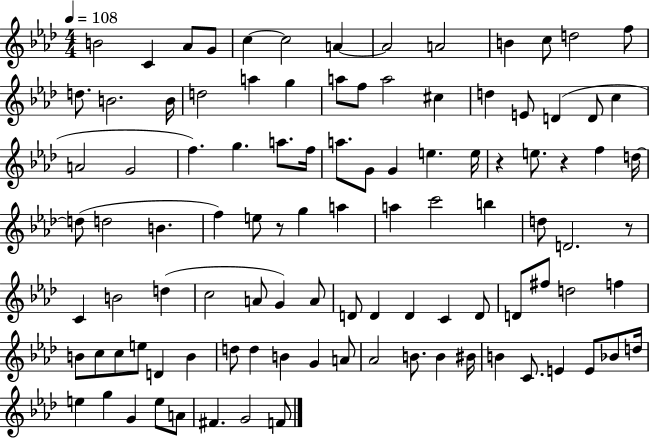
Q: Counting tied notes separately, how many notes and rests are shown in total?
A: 103